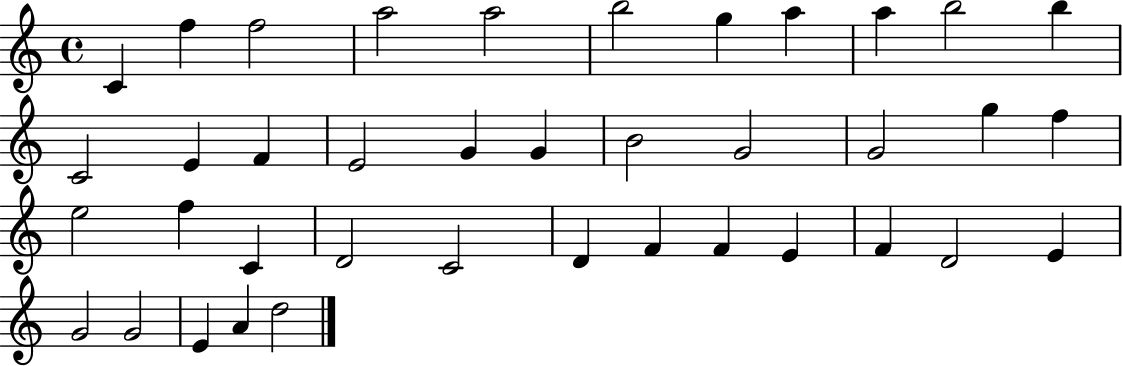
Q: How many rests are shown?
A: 0